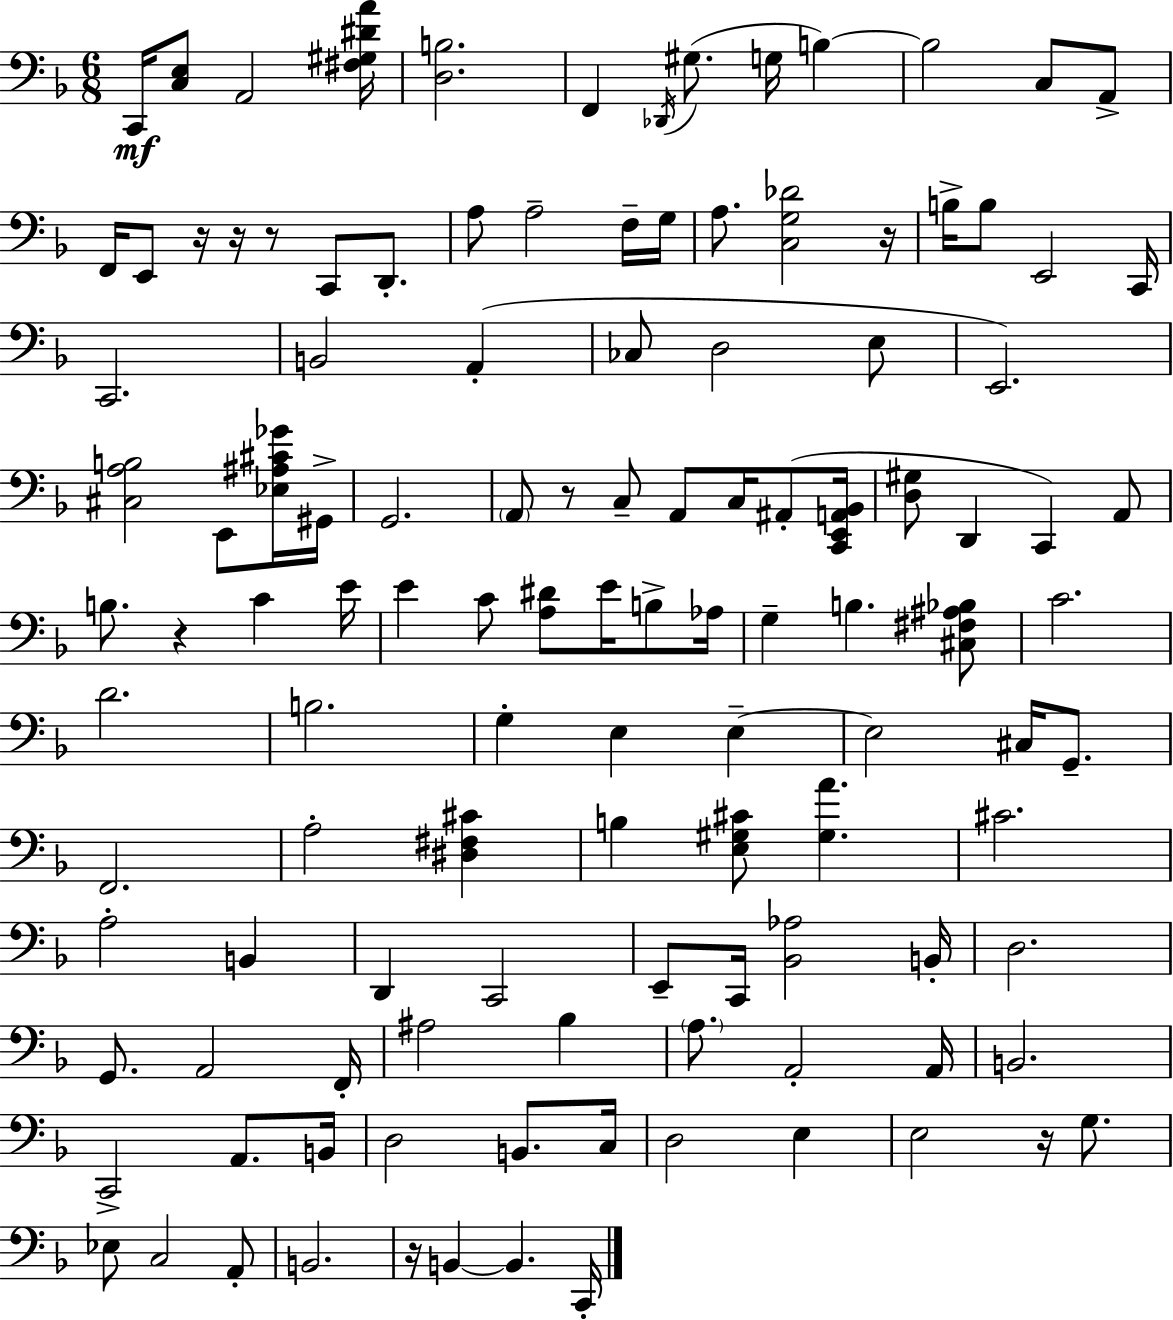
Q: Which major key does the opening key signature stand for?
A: F major